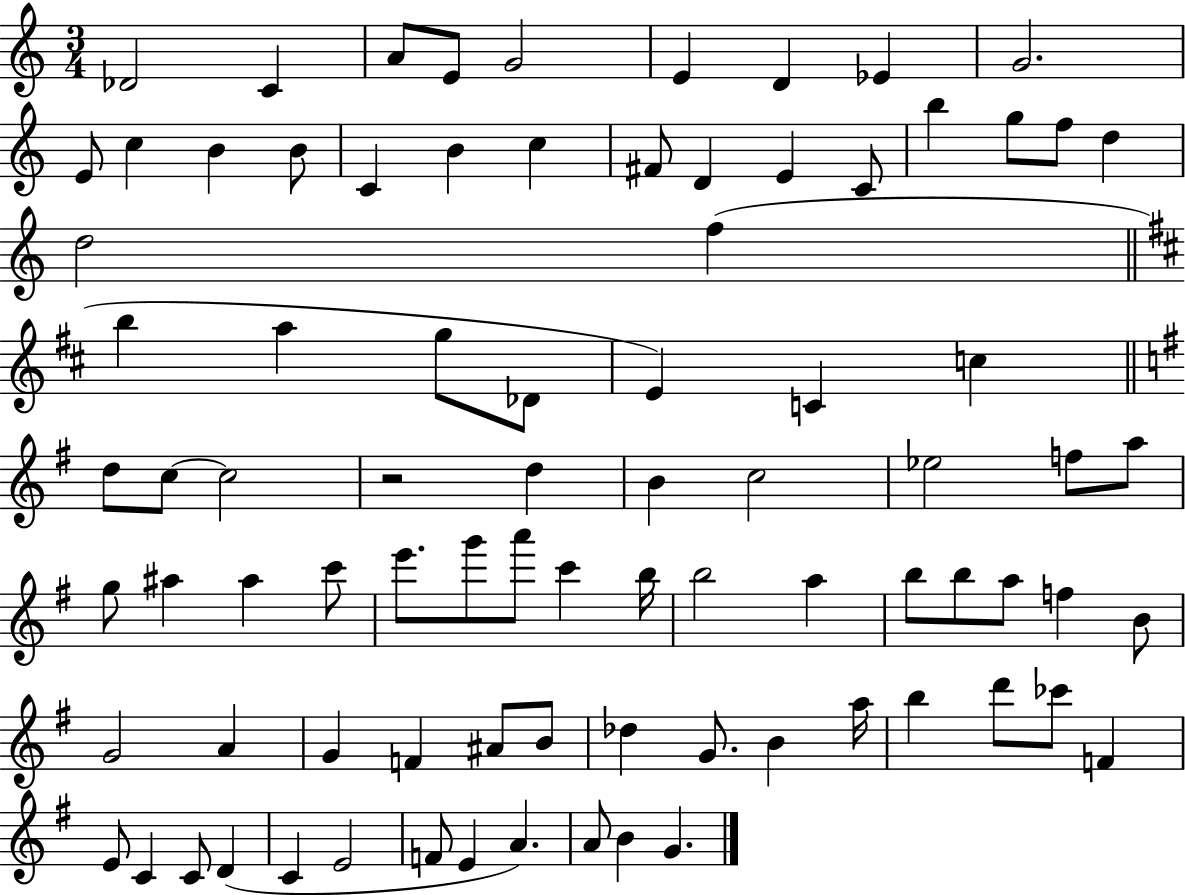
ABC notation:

X:1
T:
M:3/4
L:1/8
K:C
_D4 C2 | A E G4 | E2 D2 _E2 | G6 |
E c2 B2 B | C2 B2 c2 | ^F D2 E2 C | b2 g f d2 |
d4 (f2 ||
K:D
b2 a2 g _D | E2) =C2 =c2 ||
K:G
d c- c4 | z4 d2 | B2 c4 | _e4 =f a |
g ^a2 ^a2 c' | e'3/2 g' a' c'2 b/2 | b4 a2 | b b a =f2 B |
G4 A2 | G2 =F2 ^A B | _d2 G3/2 B2 a/2 | b2 d' _c' =F2 |
E C2 C (D2 | C2 E4 | =F E2 A3) | A B2 G3 |]